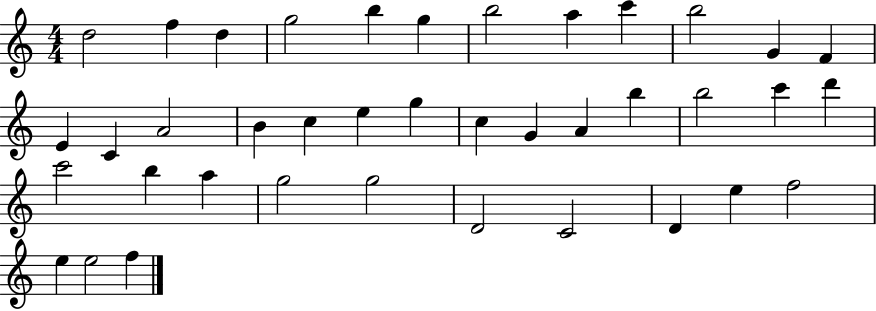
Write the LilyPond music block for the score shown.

{
  \clef treble
  \numericTimeSignature
  \time 4/4
  \key c \major
  d''2 f''4 d''4 | g''2 b''4 g''4 | b''2 a''4 c'''4 | b''2 g'4 f'4 | \break e'4 c'4 a'2 | b'4 c''4 e''4 g''4 | c''4 g'4 a'4 b''4 | b''2 c'''4 d'''4 | \break c'''2 b''4 a''4 | g''2 g''2 | d'2 c'2 | d'4 e''4 f''2 | \break e''4 e''2 f''4 | \bar "|."
}